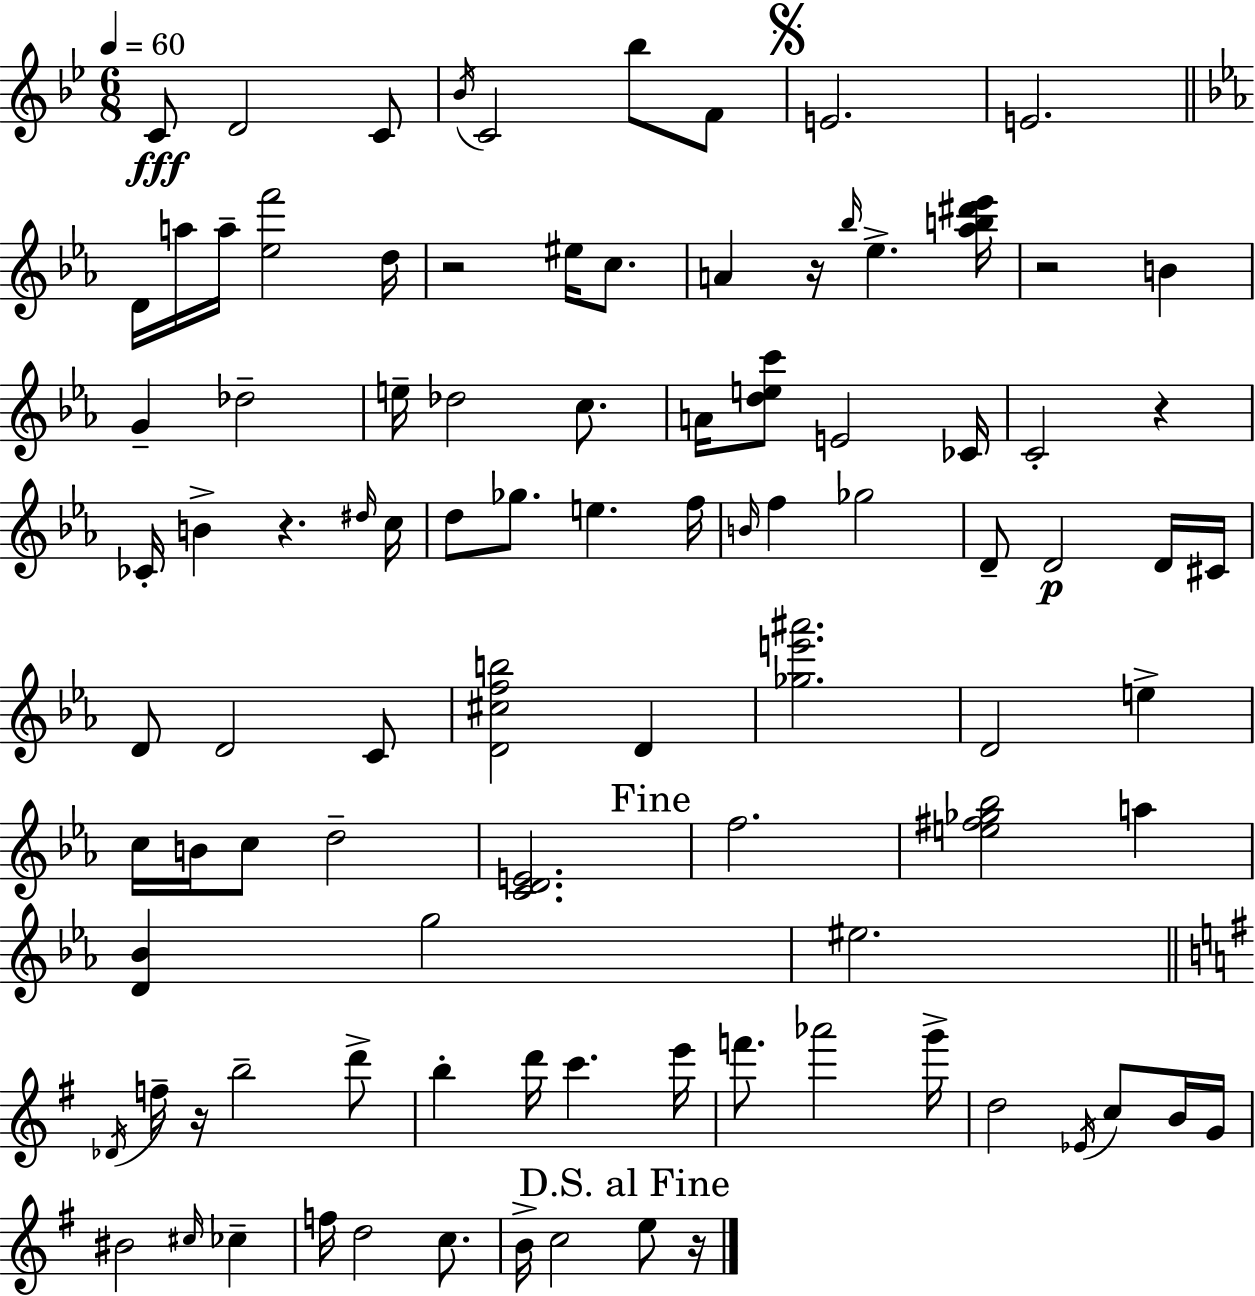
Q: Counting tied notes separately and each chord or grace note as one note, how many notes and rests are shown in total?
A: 97